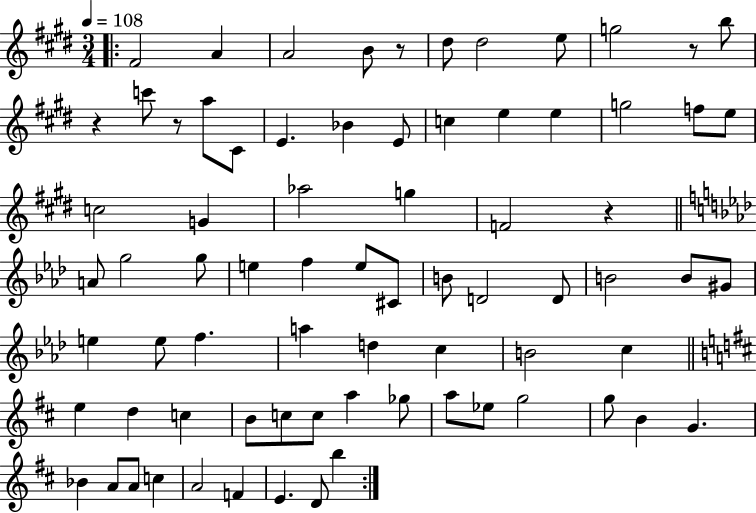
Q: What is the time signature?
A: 3/4